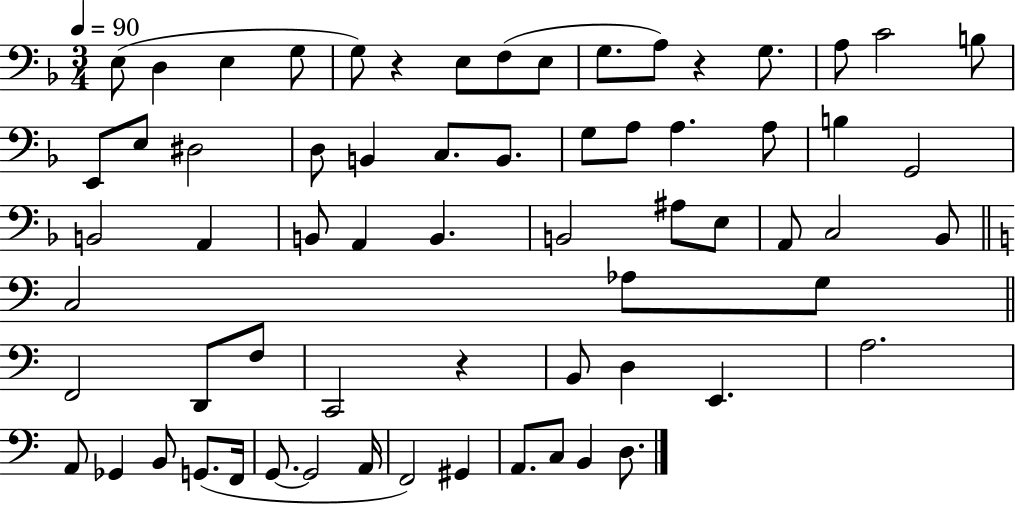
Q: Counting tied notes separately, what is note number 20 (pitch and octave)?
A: C3